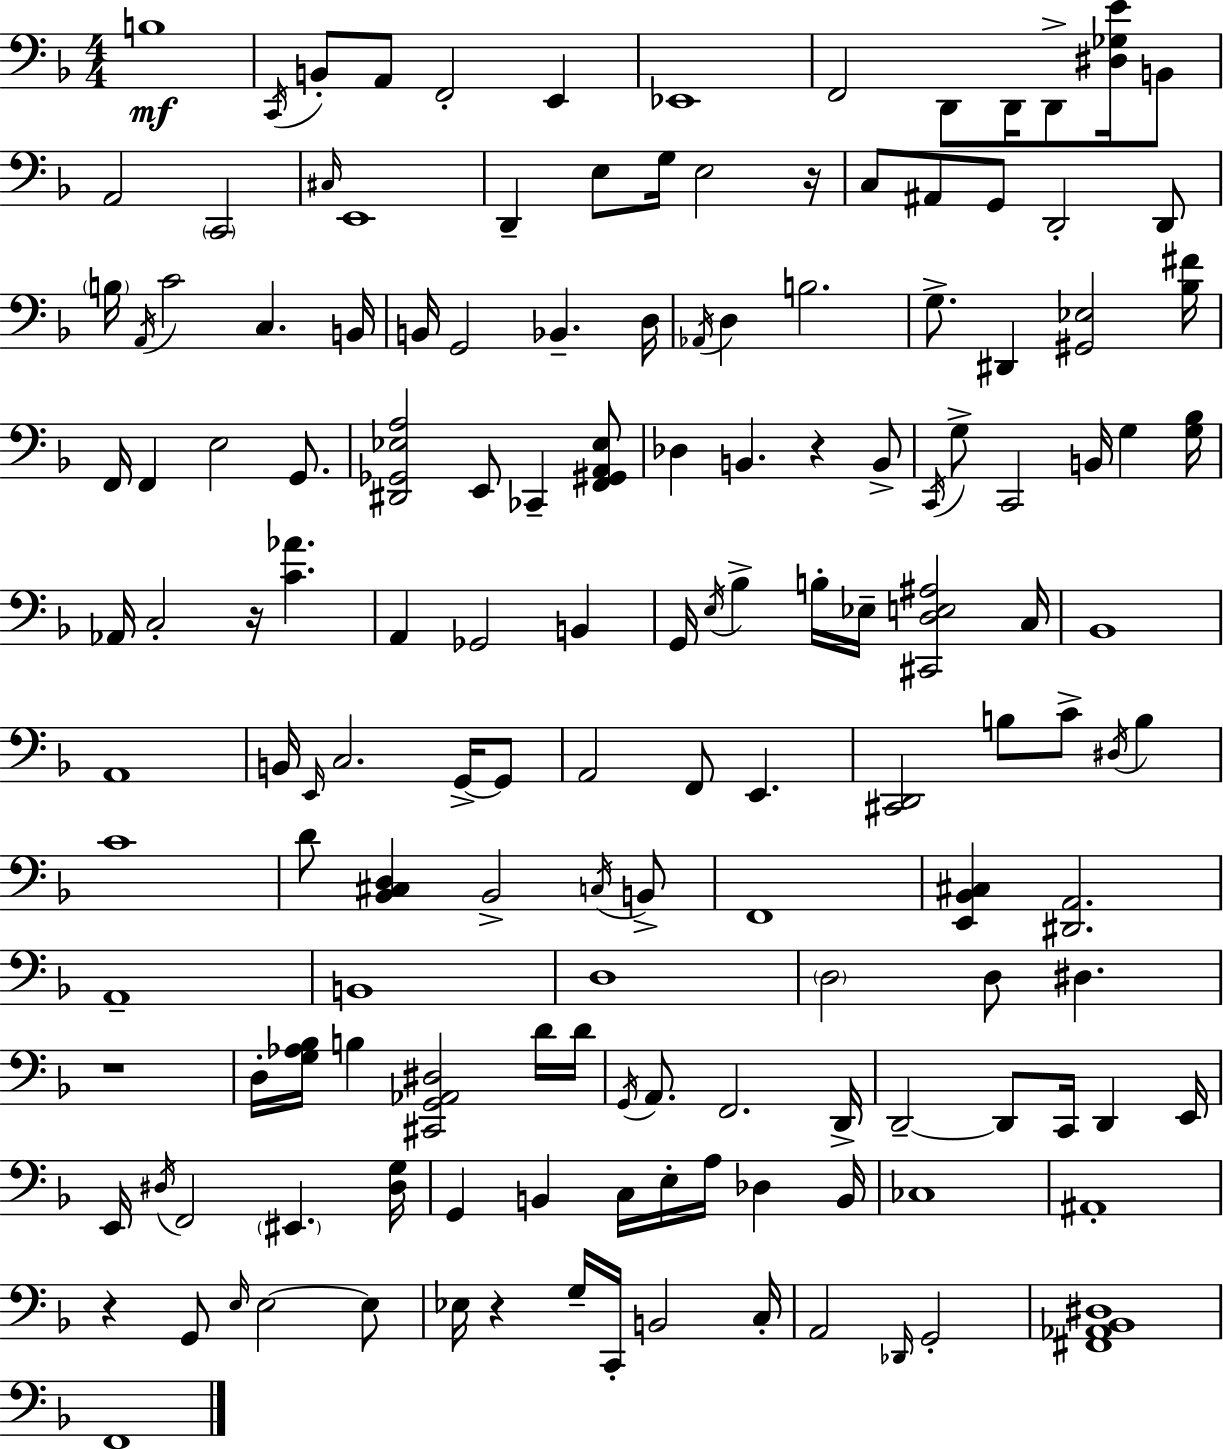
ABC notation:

X:1
T:
M:4/4
L:1/8
K:Dm clef=bass
!mf!=B,8 | {/C,,/2} .=B,, A,, .F,,4 E,,2 | _E,,8 | F,,4 D,, D,,/2 !accent!D,, [^D,_G,E]/2 =B,, |
A,,4 C,,4 | {^C,/2} E,,8 | !tenuto!D,,2 E, G,/2 E,4 z/2 | C, ^A,, G,, .D,,4 D,, |
=B,/2 {/A,,/2} C4 C,3 =B,,/2 | =B,,/2 G,,4 !tenuto!_B,,3 D,/2 | {/_A,,/2} D,2 =B,6 | !accent!G,3/2 ^D,,2 [^G,,_E,]4 [B,^F]/2 |
F,,/2 F,,2 E,4 G,,3/2 | [^D,,_G,,_E,A,]4 =E,, !tenuto!_C,,2 [F,,^G,,A,,_E,] | _D,2 =B,,3 z2 !accent!=B,, | {/C,,/2} !accent!G, C,,4 =B,,/2 G,2 [G,_B,]/2 |
_A,,/2 .C,4 z/2 [C_A]3 | A,,2 _G,,4 =B,,2 | G,,/2 {/E,/2} !accent!B,2 .=B,/2 !tenuto!_E,/2 [^C,,D,=E,^A,]4 =C,/2 | B,,8 |
A,,8 | =B,,/2 {E,,/2} C,6 !accent!G,,/2- G,, | A,,4 F,, E,,3 | [^C,,D,,]4 =B, !accent!=C {/^D,/2} =B,2 |
C8 | D [B,,^C,D,]2 !accent!B,,4 {/=C,/2} !accent!=B,, | F,,8 | [E,,B,,^C,]2 [^D,,A,,]6 |
!tenuto!A,,8 | =B,,8 | D,8 | D,4 D, ^D,3 |
z8 | .D,/2 [G,_A,B,]/2 =B,2 [^C,,G,,_A,,^D,]4 =D/2 =D/2 | {/G,,/2} A,,3/2 F,,6 !accent!D,,/2 | !tenuto!D,,4- D,, C,,/2 D,,2 E,,/2 |
E,,/2 {/^D,/2} F,,4 ^E,,3 [^D,G,]/2 | G,,2 =B,,2 C,/2 .E,/2 A,/2 _D,2 =B,,/2 | _C,8 | .^A,,8 |
z2 G,, {E,/2} E,4- E, | _E,/2 z2 !tenuto!G,/2 .C,,/2 =B,,4 .C,/2 | A,,4 {_D,,/2} .G,,4 | [^F,,_A,,B,,^D,]8 |
F,,8 |]